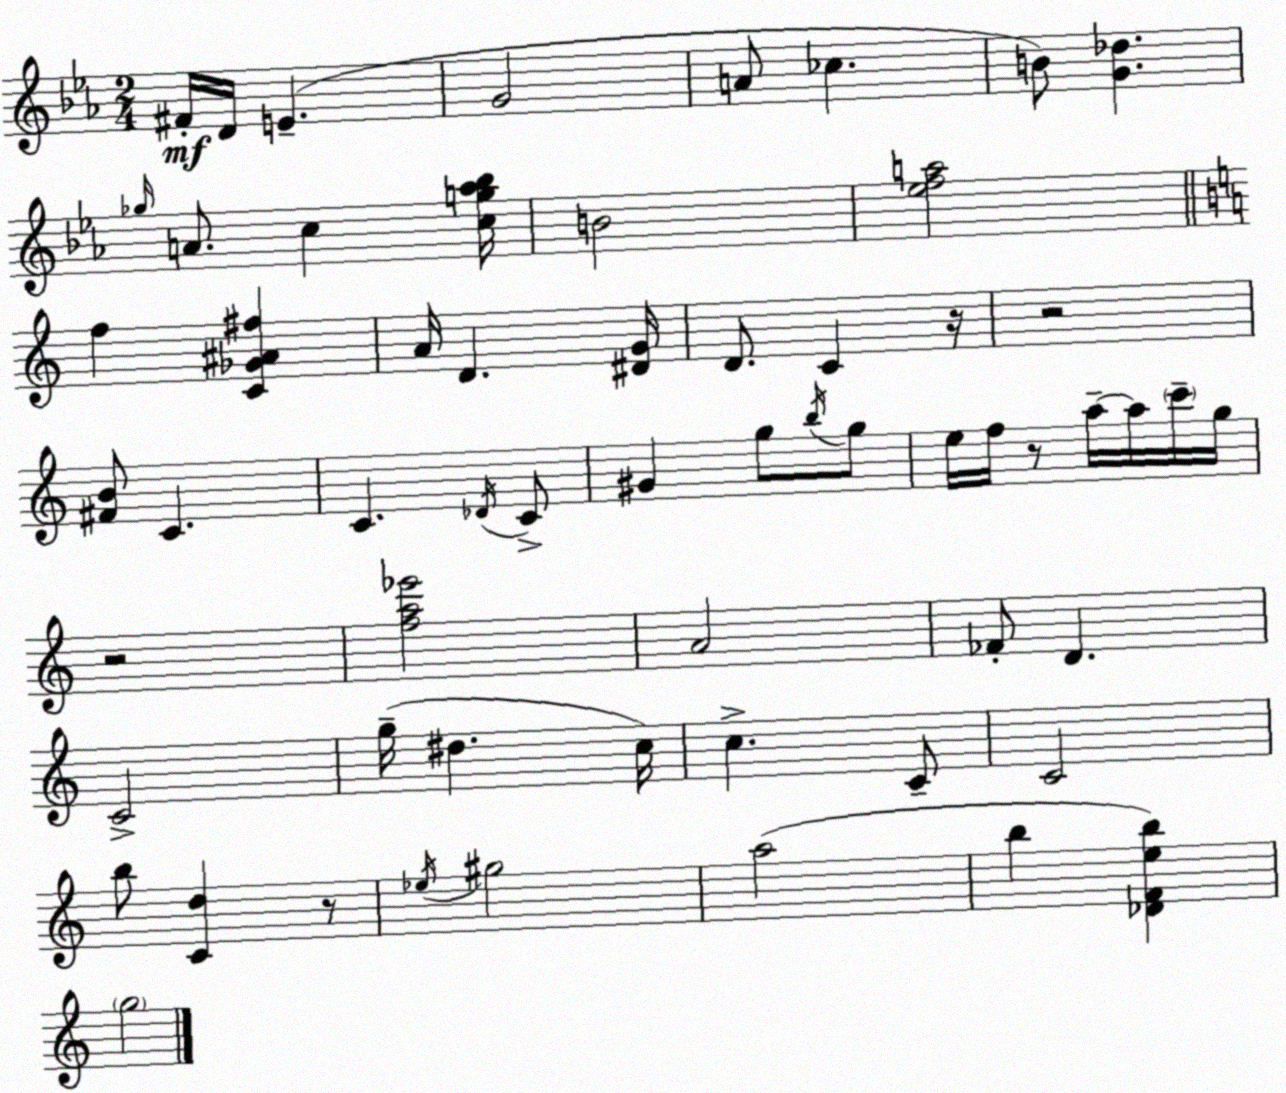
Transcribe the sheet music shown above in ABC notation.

X:1
T:
M:2/4
L:1/8
K:Eb
!mf!.^F/2 D/2 (!tenuto!=E3 | G4 | =A _c3 | =B) [G_d]3 |
{_g/2} =A3/2 c2 [c=g_ab]/2 | =B4 | [ef=a]4 ||
K:Am
f2 [C_G^A^f]2 | A/2 D3 [^DG]/2 | D3/2 C2 z/2 | z4 |
[^FB] C3 | C3 {/_D/2} !accent!C | ^G2 =g {/b/2} =g | e/2 f/2 z !tenuto!a/2- a/2 !tenuto!c'/2 g/2 |
z4 | [fa_e']4 | A4 | ._F D3 |
!accent!C4 | (!tenuto!g/2 ^d3 c/2) | !accent!c3 !tenuto!C | C4 |
b [Cd]2 z | {/_e/2} ^g4 | (a4 | b2 [_DFeb]2) |
g4 |]